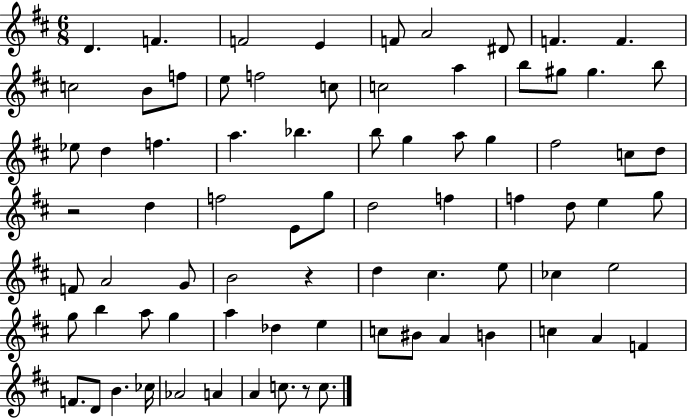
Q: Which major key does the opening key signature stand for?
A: D major